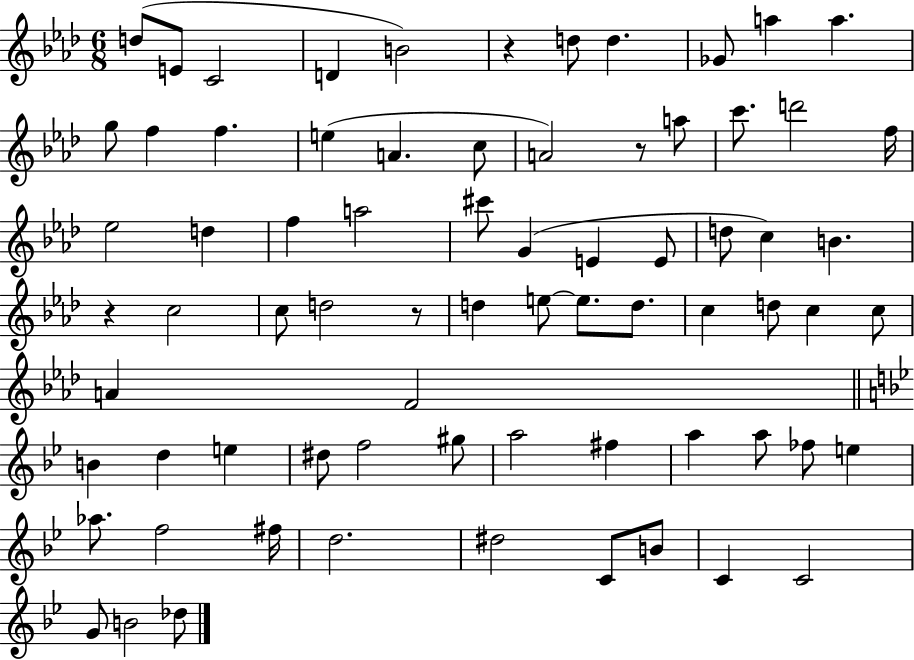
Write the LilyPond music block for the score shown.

{
  \clef treble
  \numericTimeSignature
  \time 6/8
  \key aes \major
  d''8( e'8 c'2 | d'4 b'2) | r4 d''8 d''4. | ges'8 a''4 a''4. | \break g''8 f''4 f''4. | e''4( a'4. c''8 | a'2) r8 a''8 | c'''8. d'''2 f''16 | \break ees''2 d''4 | f''4 a''2 | cis'''8 g'4( e'4 e'8 | d''8 c''4) b'4. | \break r4 c''2 | c''8 d''2 r8 | d''4 e''8~ e''8. d''8. | c''4 d''8 c''4 c''8 | \break a'4 f'2 | \bar "||" \break \key bes \major b'4 d''4 e''4 | dis''8 f''2 gis''8 | a''2 fis''4 | a''4 a''8 fes''8 e''4 | \break aes''8. f''2 fis''16 | d''2. | dis''2 c'8 b'8 | c'4 c'2 | \break g'8 b'2 des''8 | \bar "|."
}